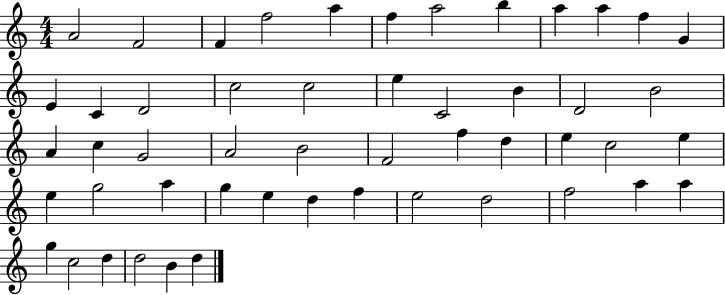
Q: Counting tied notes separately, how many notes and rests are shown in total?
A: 51